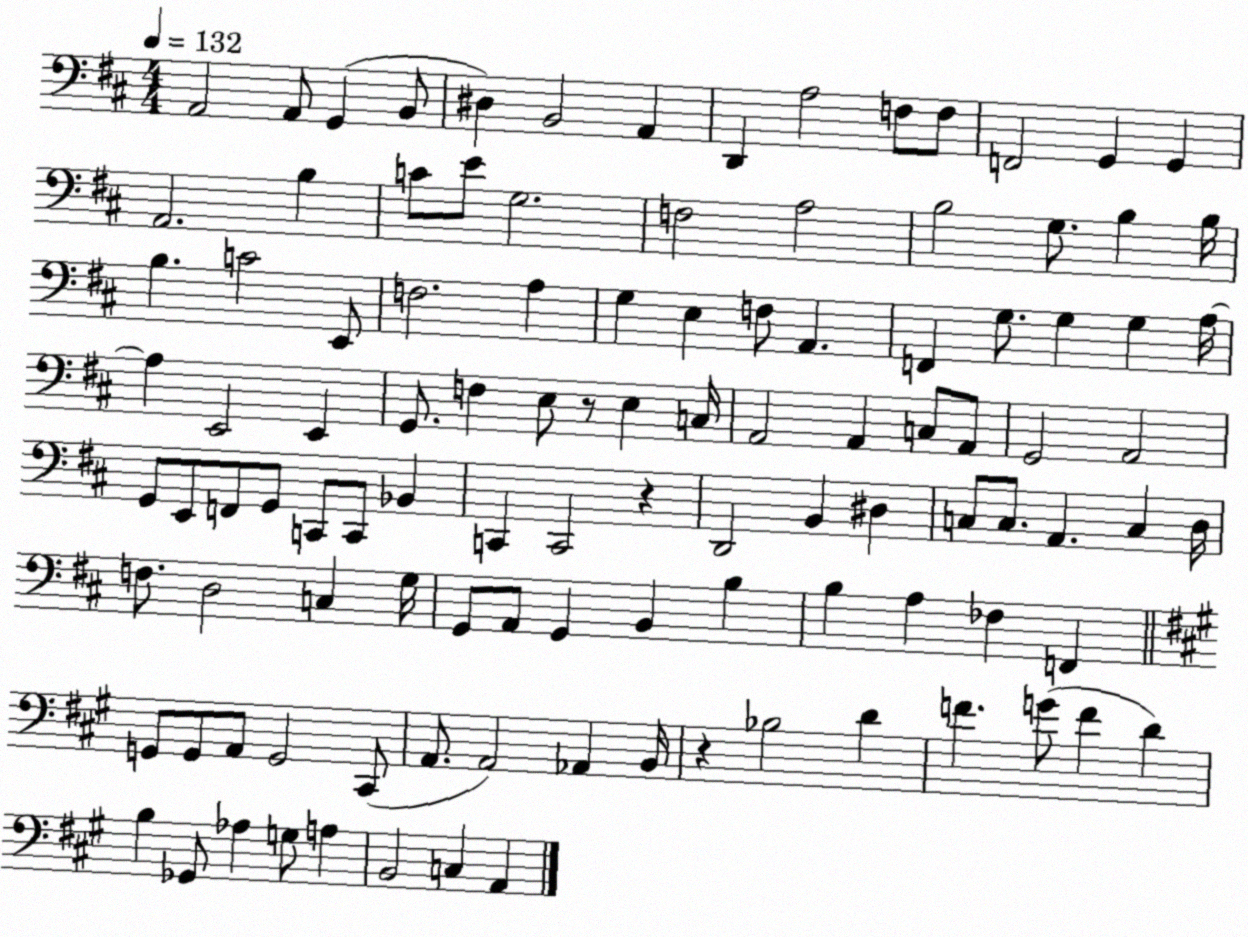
X:1
T:
M:4/4
L:1/8
Q:1/4=132
K:D clef=bass
A,,4 A,, (G,,2 B,, | ^D,2) B,,4 A,,2 | D,,2 A,4 =F, =F, | =F,,4 G,,2 G,,2 |
A,,6 B,2 | =C E G,6 | =F,4 A,4 | B,4 G,3/2 B,2 B,/2 |
B,3 =C4 E,, | =F,6 A,2 | G,2 E,2 =F, A,,3 | =F,,2 G,3/2 G,2 G,2 A,/2- |
A,2 E,,4 E,,2 | G,,3/2 =F,2 E, z E,2 =C,/2 | A,,4 A,,2 =C, A,, | G,,4 A,,4 |
G,, E,, =F,, G,, =C,, =C,, _B,,2 | =C,,2 =C,,4 z2 | D,,4 B,,2 ^D,2 | =C, =C,3/2 A,,3 =C,2 D,/2 |
=F,3/2 D,4 =C,2 G,/2 | G,, A,, G,,2 B,,2 B,2 | B,2 A,2 _F,2 =F,,2 ||
K:A clef=bass
=G,, =G,, A,, =G,,4 (C,, | A,,3/2 A,,4) _A,,2 B,,/2 | z2 _B,4 D2 | =F3 (=G =F2 D2) |
B,2 _G,, _A,2 =G, =A,2 | B,,4 =C,2 A,,2 |]